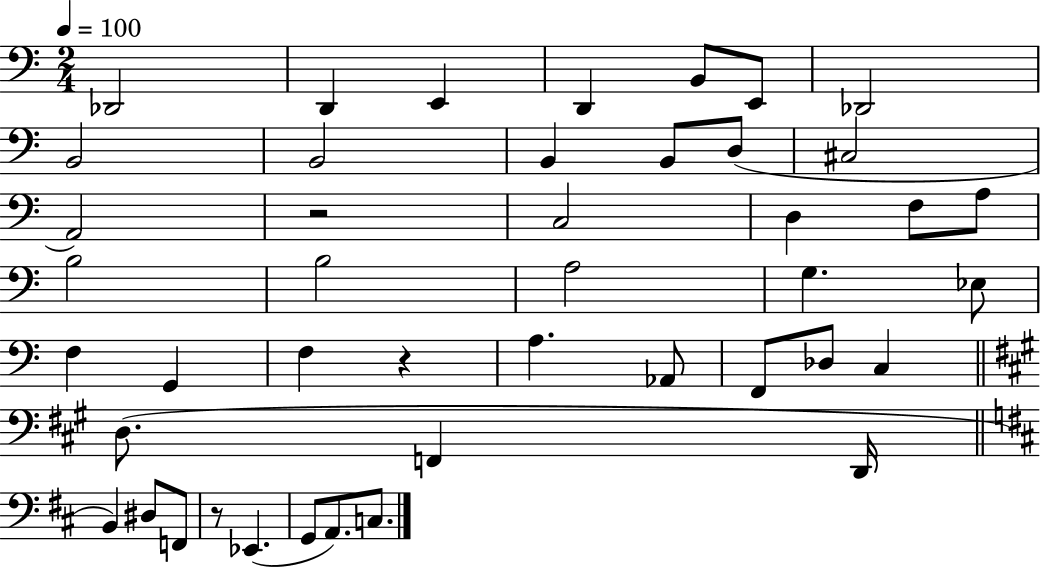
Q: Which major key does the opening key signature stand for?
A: C major